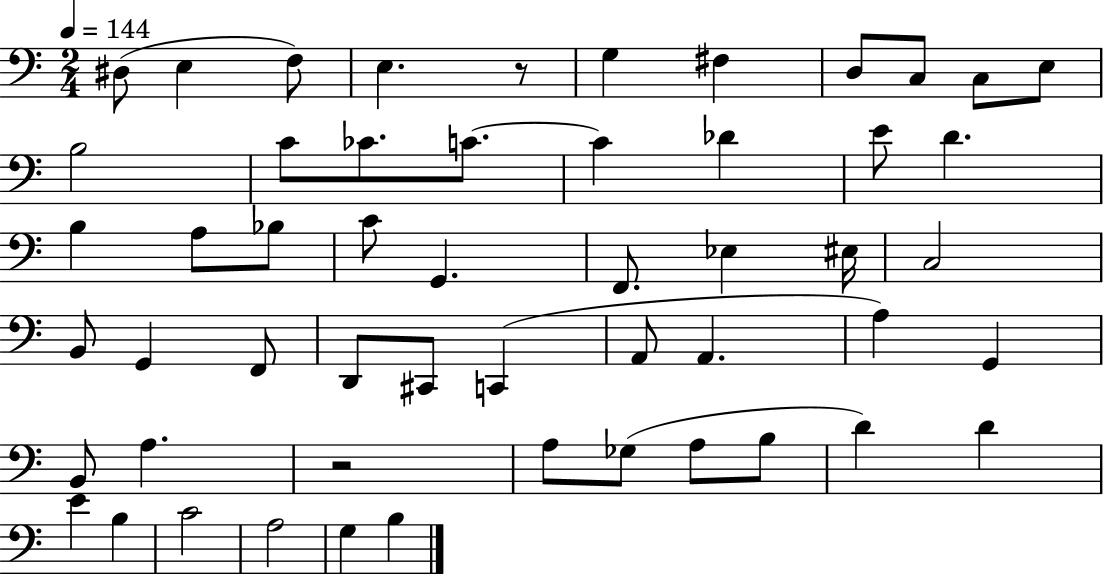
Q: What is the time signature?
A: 2/4